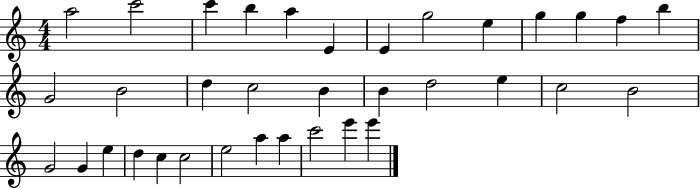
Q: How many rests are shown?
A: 0